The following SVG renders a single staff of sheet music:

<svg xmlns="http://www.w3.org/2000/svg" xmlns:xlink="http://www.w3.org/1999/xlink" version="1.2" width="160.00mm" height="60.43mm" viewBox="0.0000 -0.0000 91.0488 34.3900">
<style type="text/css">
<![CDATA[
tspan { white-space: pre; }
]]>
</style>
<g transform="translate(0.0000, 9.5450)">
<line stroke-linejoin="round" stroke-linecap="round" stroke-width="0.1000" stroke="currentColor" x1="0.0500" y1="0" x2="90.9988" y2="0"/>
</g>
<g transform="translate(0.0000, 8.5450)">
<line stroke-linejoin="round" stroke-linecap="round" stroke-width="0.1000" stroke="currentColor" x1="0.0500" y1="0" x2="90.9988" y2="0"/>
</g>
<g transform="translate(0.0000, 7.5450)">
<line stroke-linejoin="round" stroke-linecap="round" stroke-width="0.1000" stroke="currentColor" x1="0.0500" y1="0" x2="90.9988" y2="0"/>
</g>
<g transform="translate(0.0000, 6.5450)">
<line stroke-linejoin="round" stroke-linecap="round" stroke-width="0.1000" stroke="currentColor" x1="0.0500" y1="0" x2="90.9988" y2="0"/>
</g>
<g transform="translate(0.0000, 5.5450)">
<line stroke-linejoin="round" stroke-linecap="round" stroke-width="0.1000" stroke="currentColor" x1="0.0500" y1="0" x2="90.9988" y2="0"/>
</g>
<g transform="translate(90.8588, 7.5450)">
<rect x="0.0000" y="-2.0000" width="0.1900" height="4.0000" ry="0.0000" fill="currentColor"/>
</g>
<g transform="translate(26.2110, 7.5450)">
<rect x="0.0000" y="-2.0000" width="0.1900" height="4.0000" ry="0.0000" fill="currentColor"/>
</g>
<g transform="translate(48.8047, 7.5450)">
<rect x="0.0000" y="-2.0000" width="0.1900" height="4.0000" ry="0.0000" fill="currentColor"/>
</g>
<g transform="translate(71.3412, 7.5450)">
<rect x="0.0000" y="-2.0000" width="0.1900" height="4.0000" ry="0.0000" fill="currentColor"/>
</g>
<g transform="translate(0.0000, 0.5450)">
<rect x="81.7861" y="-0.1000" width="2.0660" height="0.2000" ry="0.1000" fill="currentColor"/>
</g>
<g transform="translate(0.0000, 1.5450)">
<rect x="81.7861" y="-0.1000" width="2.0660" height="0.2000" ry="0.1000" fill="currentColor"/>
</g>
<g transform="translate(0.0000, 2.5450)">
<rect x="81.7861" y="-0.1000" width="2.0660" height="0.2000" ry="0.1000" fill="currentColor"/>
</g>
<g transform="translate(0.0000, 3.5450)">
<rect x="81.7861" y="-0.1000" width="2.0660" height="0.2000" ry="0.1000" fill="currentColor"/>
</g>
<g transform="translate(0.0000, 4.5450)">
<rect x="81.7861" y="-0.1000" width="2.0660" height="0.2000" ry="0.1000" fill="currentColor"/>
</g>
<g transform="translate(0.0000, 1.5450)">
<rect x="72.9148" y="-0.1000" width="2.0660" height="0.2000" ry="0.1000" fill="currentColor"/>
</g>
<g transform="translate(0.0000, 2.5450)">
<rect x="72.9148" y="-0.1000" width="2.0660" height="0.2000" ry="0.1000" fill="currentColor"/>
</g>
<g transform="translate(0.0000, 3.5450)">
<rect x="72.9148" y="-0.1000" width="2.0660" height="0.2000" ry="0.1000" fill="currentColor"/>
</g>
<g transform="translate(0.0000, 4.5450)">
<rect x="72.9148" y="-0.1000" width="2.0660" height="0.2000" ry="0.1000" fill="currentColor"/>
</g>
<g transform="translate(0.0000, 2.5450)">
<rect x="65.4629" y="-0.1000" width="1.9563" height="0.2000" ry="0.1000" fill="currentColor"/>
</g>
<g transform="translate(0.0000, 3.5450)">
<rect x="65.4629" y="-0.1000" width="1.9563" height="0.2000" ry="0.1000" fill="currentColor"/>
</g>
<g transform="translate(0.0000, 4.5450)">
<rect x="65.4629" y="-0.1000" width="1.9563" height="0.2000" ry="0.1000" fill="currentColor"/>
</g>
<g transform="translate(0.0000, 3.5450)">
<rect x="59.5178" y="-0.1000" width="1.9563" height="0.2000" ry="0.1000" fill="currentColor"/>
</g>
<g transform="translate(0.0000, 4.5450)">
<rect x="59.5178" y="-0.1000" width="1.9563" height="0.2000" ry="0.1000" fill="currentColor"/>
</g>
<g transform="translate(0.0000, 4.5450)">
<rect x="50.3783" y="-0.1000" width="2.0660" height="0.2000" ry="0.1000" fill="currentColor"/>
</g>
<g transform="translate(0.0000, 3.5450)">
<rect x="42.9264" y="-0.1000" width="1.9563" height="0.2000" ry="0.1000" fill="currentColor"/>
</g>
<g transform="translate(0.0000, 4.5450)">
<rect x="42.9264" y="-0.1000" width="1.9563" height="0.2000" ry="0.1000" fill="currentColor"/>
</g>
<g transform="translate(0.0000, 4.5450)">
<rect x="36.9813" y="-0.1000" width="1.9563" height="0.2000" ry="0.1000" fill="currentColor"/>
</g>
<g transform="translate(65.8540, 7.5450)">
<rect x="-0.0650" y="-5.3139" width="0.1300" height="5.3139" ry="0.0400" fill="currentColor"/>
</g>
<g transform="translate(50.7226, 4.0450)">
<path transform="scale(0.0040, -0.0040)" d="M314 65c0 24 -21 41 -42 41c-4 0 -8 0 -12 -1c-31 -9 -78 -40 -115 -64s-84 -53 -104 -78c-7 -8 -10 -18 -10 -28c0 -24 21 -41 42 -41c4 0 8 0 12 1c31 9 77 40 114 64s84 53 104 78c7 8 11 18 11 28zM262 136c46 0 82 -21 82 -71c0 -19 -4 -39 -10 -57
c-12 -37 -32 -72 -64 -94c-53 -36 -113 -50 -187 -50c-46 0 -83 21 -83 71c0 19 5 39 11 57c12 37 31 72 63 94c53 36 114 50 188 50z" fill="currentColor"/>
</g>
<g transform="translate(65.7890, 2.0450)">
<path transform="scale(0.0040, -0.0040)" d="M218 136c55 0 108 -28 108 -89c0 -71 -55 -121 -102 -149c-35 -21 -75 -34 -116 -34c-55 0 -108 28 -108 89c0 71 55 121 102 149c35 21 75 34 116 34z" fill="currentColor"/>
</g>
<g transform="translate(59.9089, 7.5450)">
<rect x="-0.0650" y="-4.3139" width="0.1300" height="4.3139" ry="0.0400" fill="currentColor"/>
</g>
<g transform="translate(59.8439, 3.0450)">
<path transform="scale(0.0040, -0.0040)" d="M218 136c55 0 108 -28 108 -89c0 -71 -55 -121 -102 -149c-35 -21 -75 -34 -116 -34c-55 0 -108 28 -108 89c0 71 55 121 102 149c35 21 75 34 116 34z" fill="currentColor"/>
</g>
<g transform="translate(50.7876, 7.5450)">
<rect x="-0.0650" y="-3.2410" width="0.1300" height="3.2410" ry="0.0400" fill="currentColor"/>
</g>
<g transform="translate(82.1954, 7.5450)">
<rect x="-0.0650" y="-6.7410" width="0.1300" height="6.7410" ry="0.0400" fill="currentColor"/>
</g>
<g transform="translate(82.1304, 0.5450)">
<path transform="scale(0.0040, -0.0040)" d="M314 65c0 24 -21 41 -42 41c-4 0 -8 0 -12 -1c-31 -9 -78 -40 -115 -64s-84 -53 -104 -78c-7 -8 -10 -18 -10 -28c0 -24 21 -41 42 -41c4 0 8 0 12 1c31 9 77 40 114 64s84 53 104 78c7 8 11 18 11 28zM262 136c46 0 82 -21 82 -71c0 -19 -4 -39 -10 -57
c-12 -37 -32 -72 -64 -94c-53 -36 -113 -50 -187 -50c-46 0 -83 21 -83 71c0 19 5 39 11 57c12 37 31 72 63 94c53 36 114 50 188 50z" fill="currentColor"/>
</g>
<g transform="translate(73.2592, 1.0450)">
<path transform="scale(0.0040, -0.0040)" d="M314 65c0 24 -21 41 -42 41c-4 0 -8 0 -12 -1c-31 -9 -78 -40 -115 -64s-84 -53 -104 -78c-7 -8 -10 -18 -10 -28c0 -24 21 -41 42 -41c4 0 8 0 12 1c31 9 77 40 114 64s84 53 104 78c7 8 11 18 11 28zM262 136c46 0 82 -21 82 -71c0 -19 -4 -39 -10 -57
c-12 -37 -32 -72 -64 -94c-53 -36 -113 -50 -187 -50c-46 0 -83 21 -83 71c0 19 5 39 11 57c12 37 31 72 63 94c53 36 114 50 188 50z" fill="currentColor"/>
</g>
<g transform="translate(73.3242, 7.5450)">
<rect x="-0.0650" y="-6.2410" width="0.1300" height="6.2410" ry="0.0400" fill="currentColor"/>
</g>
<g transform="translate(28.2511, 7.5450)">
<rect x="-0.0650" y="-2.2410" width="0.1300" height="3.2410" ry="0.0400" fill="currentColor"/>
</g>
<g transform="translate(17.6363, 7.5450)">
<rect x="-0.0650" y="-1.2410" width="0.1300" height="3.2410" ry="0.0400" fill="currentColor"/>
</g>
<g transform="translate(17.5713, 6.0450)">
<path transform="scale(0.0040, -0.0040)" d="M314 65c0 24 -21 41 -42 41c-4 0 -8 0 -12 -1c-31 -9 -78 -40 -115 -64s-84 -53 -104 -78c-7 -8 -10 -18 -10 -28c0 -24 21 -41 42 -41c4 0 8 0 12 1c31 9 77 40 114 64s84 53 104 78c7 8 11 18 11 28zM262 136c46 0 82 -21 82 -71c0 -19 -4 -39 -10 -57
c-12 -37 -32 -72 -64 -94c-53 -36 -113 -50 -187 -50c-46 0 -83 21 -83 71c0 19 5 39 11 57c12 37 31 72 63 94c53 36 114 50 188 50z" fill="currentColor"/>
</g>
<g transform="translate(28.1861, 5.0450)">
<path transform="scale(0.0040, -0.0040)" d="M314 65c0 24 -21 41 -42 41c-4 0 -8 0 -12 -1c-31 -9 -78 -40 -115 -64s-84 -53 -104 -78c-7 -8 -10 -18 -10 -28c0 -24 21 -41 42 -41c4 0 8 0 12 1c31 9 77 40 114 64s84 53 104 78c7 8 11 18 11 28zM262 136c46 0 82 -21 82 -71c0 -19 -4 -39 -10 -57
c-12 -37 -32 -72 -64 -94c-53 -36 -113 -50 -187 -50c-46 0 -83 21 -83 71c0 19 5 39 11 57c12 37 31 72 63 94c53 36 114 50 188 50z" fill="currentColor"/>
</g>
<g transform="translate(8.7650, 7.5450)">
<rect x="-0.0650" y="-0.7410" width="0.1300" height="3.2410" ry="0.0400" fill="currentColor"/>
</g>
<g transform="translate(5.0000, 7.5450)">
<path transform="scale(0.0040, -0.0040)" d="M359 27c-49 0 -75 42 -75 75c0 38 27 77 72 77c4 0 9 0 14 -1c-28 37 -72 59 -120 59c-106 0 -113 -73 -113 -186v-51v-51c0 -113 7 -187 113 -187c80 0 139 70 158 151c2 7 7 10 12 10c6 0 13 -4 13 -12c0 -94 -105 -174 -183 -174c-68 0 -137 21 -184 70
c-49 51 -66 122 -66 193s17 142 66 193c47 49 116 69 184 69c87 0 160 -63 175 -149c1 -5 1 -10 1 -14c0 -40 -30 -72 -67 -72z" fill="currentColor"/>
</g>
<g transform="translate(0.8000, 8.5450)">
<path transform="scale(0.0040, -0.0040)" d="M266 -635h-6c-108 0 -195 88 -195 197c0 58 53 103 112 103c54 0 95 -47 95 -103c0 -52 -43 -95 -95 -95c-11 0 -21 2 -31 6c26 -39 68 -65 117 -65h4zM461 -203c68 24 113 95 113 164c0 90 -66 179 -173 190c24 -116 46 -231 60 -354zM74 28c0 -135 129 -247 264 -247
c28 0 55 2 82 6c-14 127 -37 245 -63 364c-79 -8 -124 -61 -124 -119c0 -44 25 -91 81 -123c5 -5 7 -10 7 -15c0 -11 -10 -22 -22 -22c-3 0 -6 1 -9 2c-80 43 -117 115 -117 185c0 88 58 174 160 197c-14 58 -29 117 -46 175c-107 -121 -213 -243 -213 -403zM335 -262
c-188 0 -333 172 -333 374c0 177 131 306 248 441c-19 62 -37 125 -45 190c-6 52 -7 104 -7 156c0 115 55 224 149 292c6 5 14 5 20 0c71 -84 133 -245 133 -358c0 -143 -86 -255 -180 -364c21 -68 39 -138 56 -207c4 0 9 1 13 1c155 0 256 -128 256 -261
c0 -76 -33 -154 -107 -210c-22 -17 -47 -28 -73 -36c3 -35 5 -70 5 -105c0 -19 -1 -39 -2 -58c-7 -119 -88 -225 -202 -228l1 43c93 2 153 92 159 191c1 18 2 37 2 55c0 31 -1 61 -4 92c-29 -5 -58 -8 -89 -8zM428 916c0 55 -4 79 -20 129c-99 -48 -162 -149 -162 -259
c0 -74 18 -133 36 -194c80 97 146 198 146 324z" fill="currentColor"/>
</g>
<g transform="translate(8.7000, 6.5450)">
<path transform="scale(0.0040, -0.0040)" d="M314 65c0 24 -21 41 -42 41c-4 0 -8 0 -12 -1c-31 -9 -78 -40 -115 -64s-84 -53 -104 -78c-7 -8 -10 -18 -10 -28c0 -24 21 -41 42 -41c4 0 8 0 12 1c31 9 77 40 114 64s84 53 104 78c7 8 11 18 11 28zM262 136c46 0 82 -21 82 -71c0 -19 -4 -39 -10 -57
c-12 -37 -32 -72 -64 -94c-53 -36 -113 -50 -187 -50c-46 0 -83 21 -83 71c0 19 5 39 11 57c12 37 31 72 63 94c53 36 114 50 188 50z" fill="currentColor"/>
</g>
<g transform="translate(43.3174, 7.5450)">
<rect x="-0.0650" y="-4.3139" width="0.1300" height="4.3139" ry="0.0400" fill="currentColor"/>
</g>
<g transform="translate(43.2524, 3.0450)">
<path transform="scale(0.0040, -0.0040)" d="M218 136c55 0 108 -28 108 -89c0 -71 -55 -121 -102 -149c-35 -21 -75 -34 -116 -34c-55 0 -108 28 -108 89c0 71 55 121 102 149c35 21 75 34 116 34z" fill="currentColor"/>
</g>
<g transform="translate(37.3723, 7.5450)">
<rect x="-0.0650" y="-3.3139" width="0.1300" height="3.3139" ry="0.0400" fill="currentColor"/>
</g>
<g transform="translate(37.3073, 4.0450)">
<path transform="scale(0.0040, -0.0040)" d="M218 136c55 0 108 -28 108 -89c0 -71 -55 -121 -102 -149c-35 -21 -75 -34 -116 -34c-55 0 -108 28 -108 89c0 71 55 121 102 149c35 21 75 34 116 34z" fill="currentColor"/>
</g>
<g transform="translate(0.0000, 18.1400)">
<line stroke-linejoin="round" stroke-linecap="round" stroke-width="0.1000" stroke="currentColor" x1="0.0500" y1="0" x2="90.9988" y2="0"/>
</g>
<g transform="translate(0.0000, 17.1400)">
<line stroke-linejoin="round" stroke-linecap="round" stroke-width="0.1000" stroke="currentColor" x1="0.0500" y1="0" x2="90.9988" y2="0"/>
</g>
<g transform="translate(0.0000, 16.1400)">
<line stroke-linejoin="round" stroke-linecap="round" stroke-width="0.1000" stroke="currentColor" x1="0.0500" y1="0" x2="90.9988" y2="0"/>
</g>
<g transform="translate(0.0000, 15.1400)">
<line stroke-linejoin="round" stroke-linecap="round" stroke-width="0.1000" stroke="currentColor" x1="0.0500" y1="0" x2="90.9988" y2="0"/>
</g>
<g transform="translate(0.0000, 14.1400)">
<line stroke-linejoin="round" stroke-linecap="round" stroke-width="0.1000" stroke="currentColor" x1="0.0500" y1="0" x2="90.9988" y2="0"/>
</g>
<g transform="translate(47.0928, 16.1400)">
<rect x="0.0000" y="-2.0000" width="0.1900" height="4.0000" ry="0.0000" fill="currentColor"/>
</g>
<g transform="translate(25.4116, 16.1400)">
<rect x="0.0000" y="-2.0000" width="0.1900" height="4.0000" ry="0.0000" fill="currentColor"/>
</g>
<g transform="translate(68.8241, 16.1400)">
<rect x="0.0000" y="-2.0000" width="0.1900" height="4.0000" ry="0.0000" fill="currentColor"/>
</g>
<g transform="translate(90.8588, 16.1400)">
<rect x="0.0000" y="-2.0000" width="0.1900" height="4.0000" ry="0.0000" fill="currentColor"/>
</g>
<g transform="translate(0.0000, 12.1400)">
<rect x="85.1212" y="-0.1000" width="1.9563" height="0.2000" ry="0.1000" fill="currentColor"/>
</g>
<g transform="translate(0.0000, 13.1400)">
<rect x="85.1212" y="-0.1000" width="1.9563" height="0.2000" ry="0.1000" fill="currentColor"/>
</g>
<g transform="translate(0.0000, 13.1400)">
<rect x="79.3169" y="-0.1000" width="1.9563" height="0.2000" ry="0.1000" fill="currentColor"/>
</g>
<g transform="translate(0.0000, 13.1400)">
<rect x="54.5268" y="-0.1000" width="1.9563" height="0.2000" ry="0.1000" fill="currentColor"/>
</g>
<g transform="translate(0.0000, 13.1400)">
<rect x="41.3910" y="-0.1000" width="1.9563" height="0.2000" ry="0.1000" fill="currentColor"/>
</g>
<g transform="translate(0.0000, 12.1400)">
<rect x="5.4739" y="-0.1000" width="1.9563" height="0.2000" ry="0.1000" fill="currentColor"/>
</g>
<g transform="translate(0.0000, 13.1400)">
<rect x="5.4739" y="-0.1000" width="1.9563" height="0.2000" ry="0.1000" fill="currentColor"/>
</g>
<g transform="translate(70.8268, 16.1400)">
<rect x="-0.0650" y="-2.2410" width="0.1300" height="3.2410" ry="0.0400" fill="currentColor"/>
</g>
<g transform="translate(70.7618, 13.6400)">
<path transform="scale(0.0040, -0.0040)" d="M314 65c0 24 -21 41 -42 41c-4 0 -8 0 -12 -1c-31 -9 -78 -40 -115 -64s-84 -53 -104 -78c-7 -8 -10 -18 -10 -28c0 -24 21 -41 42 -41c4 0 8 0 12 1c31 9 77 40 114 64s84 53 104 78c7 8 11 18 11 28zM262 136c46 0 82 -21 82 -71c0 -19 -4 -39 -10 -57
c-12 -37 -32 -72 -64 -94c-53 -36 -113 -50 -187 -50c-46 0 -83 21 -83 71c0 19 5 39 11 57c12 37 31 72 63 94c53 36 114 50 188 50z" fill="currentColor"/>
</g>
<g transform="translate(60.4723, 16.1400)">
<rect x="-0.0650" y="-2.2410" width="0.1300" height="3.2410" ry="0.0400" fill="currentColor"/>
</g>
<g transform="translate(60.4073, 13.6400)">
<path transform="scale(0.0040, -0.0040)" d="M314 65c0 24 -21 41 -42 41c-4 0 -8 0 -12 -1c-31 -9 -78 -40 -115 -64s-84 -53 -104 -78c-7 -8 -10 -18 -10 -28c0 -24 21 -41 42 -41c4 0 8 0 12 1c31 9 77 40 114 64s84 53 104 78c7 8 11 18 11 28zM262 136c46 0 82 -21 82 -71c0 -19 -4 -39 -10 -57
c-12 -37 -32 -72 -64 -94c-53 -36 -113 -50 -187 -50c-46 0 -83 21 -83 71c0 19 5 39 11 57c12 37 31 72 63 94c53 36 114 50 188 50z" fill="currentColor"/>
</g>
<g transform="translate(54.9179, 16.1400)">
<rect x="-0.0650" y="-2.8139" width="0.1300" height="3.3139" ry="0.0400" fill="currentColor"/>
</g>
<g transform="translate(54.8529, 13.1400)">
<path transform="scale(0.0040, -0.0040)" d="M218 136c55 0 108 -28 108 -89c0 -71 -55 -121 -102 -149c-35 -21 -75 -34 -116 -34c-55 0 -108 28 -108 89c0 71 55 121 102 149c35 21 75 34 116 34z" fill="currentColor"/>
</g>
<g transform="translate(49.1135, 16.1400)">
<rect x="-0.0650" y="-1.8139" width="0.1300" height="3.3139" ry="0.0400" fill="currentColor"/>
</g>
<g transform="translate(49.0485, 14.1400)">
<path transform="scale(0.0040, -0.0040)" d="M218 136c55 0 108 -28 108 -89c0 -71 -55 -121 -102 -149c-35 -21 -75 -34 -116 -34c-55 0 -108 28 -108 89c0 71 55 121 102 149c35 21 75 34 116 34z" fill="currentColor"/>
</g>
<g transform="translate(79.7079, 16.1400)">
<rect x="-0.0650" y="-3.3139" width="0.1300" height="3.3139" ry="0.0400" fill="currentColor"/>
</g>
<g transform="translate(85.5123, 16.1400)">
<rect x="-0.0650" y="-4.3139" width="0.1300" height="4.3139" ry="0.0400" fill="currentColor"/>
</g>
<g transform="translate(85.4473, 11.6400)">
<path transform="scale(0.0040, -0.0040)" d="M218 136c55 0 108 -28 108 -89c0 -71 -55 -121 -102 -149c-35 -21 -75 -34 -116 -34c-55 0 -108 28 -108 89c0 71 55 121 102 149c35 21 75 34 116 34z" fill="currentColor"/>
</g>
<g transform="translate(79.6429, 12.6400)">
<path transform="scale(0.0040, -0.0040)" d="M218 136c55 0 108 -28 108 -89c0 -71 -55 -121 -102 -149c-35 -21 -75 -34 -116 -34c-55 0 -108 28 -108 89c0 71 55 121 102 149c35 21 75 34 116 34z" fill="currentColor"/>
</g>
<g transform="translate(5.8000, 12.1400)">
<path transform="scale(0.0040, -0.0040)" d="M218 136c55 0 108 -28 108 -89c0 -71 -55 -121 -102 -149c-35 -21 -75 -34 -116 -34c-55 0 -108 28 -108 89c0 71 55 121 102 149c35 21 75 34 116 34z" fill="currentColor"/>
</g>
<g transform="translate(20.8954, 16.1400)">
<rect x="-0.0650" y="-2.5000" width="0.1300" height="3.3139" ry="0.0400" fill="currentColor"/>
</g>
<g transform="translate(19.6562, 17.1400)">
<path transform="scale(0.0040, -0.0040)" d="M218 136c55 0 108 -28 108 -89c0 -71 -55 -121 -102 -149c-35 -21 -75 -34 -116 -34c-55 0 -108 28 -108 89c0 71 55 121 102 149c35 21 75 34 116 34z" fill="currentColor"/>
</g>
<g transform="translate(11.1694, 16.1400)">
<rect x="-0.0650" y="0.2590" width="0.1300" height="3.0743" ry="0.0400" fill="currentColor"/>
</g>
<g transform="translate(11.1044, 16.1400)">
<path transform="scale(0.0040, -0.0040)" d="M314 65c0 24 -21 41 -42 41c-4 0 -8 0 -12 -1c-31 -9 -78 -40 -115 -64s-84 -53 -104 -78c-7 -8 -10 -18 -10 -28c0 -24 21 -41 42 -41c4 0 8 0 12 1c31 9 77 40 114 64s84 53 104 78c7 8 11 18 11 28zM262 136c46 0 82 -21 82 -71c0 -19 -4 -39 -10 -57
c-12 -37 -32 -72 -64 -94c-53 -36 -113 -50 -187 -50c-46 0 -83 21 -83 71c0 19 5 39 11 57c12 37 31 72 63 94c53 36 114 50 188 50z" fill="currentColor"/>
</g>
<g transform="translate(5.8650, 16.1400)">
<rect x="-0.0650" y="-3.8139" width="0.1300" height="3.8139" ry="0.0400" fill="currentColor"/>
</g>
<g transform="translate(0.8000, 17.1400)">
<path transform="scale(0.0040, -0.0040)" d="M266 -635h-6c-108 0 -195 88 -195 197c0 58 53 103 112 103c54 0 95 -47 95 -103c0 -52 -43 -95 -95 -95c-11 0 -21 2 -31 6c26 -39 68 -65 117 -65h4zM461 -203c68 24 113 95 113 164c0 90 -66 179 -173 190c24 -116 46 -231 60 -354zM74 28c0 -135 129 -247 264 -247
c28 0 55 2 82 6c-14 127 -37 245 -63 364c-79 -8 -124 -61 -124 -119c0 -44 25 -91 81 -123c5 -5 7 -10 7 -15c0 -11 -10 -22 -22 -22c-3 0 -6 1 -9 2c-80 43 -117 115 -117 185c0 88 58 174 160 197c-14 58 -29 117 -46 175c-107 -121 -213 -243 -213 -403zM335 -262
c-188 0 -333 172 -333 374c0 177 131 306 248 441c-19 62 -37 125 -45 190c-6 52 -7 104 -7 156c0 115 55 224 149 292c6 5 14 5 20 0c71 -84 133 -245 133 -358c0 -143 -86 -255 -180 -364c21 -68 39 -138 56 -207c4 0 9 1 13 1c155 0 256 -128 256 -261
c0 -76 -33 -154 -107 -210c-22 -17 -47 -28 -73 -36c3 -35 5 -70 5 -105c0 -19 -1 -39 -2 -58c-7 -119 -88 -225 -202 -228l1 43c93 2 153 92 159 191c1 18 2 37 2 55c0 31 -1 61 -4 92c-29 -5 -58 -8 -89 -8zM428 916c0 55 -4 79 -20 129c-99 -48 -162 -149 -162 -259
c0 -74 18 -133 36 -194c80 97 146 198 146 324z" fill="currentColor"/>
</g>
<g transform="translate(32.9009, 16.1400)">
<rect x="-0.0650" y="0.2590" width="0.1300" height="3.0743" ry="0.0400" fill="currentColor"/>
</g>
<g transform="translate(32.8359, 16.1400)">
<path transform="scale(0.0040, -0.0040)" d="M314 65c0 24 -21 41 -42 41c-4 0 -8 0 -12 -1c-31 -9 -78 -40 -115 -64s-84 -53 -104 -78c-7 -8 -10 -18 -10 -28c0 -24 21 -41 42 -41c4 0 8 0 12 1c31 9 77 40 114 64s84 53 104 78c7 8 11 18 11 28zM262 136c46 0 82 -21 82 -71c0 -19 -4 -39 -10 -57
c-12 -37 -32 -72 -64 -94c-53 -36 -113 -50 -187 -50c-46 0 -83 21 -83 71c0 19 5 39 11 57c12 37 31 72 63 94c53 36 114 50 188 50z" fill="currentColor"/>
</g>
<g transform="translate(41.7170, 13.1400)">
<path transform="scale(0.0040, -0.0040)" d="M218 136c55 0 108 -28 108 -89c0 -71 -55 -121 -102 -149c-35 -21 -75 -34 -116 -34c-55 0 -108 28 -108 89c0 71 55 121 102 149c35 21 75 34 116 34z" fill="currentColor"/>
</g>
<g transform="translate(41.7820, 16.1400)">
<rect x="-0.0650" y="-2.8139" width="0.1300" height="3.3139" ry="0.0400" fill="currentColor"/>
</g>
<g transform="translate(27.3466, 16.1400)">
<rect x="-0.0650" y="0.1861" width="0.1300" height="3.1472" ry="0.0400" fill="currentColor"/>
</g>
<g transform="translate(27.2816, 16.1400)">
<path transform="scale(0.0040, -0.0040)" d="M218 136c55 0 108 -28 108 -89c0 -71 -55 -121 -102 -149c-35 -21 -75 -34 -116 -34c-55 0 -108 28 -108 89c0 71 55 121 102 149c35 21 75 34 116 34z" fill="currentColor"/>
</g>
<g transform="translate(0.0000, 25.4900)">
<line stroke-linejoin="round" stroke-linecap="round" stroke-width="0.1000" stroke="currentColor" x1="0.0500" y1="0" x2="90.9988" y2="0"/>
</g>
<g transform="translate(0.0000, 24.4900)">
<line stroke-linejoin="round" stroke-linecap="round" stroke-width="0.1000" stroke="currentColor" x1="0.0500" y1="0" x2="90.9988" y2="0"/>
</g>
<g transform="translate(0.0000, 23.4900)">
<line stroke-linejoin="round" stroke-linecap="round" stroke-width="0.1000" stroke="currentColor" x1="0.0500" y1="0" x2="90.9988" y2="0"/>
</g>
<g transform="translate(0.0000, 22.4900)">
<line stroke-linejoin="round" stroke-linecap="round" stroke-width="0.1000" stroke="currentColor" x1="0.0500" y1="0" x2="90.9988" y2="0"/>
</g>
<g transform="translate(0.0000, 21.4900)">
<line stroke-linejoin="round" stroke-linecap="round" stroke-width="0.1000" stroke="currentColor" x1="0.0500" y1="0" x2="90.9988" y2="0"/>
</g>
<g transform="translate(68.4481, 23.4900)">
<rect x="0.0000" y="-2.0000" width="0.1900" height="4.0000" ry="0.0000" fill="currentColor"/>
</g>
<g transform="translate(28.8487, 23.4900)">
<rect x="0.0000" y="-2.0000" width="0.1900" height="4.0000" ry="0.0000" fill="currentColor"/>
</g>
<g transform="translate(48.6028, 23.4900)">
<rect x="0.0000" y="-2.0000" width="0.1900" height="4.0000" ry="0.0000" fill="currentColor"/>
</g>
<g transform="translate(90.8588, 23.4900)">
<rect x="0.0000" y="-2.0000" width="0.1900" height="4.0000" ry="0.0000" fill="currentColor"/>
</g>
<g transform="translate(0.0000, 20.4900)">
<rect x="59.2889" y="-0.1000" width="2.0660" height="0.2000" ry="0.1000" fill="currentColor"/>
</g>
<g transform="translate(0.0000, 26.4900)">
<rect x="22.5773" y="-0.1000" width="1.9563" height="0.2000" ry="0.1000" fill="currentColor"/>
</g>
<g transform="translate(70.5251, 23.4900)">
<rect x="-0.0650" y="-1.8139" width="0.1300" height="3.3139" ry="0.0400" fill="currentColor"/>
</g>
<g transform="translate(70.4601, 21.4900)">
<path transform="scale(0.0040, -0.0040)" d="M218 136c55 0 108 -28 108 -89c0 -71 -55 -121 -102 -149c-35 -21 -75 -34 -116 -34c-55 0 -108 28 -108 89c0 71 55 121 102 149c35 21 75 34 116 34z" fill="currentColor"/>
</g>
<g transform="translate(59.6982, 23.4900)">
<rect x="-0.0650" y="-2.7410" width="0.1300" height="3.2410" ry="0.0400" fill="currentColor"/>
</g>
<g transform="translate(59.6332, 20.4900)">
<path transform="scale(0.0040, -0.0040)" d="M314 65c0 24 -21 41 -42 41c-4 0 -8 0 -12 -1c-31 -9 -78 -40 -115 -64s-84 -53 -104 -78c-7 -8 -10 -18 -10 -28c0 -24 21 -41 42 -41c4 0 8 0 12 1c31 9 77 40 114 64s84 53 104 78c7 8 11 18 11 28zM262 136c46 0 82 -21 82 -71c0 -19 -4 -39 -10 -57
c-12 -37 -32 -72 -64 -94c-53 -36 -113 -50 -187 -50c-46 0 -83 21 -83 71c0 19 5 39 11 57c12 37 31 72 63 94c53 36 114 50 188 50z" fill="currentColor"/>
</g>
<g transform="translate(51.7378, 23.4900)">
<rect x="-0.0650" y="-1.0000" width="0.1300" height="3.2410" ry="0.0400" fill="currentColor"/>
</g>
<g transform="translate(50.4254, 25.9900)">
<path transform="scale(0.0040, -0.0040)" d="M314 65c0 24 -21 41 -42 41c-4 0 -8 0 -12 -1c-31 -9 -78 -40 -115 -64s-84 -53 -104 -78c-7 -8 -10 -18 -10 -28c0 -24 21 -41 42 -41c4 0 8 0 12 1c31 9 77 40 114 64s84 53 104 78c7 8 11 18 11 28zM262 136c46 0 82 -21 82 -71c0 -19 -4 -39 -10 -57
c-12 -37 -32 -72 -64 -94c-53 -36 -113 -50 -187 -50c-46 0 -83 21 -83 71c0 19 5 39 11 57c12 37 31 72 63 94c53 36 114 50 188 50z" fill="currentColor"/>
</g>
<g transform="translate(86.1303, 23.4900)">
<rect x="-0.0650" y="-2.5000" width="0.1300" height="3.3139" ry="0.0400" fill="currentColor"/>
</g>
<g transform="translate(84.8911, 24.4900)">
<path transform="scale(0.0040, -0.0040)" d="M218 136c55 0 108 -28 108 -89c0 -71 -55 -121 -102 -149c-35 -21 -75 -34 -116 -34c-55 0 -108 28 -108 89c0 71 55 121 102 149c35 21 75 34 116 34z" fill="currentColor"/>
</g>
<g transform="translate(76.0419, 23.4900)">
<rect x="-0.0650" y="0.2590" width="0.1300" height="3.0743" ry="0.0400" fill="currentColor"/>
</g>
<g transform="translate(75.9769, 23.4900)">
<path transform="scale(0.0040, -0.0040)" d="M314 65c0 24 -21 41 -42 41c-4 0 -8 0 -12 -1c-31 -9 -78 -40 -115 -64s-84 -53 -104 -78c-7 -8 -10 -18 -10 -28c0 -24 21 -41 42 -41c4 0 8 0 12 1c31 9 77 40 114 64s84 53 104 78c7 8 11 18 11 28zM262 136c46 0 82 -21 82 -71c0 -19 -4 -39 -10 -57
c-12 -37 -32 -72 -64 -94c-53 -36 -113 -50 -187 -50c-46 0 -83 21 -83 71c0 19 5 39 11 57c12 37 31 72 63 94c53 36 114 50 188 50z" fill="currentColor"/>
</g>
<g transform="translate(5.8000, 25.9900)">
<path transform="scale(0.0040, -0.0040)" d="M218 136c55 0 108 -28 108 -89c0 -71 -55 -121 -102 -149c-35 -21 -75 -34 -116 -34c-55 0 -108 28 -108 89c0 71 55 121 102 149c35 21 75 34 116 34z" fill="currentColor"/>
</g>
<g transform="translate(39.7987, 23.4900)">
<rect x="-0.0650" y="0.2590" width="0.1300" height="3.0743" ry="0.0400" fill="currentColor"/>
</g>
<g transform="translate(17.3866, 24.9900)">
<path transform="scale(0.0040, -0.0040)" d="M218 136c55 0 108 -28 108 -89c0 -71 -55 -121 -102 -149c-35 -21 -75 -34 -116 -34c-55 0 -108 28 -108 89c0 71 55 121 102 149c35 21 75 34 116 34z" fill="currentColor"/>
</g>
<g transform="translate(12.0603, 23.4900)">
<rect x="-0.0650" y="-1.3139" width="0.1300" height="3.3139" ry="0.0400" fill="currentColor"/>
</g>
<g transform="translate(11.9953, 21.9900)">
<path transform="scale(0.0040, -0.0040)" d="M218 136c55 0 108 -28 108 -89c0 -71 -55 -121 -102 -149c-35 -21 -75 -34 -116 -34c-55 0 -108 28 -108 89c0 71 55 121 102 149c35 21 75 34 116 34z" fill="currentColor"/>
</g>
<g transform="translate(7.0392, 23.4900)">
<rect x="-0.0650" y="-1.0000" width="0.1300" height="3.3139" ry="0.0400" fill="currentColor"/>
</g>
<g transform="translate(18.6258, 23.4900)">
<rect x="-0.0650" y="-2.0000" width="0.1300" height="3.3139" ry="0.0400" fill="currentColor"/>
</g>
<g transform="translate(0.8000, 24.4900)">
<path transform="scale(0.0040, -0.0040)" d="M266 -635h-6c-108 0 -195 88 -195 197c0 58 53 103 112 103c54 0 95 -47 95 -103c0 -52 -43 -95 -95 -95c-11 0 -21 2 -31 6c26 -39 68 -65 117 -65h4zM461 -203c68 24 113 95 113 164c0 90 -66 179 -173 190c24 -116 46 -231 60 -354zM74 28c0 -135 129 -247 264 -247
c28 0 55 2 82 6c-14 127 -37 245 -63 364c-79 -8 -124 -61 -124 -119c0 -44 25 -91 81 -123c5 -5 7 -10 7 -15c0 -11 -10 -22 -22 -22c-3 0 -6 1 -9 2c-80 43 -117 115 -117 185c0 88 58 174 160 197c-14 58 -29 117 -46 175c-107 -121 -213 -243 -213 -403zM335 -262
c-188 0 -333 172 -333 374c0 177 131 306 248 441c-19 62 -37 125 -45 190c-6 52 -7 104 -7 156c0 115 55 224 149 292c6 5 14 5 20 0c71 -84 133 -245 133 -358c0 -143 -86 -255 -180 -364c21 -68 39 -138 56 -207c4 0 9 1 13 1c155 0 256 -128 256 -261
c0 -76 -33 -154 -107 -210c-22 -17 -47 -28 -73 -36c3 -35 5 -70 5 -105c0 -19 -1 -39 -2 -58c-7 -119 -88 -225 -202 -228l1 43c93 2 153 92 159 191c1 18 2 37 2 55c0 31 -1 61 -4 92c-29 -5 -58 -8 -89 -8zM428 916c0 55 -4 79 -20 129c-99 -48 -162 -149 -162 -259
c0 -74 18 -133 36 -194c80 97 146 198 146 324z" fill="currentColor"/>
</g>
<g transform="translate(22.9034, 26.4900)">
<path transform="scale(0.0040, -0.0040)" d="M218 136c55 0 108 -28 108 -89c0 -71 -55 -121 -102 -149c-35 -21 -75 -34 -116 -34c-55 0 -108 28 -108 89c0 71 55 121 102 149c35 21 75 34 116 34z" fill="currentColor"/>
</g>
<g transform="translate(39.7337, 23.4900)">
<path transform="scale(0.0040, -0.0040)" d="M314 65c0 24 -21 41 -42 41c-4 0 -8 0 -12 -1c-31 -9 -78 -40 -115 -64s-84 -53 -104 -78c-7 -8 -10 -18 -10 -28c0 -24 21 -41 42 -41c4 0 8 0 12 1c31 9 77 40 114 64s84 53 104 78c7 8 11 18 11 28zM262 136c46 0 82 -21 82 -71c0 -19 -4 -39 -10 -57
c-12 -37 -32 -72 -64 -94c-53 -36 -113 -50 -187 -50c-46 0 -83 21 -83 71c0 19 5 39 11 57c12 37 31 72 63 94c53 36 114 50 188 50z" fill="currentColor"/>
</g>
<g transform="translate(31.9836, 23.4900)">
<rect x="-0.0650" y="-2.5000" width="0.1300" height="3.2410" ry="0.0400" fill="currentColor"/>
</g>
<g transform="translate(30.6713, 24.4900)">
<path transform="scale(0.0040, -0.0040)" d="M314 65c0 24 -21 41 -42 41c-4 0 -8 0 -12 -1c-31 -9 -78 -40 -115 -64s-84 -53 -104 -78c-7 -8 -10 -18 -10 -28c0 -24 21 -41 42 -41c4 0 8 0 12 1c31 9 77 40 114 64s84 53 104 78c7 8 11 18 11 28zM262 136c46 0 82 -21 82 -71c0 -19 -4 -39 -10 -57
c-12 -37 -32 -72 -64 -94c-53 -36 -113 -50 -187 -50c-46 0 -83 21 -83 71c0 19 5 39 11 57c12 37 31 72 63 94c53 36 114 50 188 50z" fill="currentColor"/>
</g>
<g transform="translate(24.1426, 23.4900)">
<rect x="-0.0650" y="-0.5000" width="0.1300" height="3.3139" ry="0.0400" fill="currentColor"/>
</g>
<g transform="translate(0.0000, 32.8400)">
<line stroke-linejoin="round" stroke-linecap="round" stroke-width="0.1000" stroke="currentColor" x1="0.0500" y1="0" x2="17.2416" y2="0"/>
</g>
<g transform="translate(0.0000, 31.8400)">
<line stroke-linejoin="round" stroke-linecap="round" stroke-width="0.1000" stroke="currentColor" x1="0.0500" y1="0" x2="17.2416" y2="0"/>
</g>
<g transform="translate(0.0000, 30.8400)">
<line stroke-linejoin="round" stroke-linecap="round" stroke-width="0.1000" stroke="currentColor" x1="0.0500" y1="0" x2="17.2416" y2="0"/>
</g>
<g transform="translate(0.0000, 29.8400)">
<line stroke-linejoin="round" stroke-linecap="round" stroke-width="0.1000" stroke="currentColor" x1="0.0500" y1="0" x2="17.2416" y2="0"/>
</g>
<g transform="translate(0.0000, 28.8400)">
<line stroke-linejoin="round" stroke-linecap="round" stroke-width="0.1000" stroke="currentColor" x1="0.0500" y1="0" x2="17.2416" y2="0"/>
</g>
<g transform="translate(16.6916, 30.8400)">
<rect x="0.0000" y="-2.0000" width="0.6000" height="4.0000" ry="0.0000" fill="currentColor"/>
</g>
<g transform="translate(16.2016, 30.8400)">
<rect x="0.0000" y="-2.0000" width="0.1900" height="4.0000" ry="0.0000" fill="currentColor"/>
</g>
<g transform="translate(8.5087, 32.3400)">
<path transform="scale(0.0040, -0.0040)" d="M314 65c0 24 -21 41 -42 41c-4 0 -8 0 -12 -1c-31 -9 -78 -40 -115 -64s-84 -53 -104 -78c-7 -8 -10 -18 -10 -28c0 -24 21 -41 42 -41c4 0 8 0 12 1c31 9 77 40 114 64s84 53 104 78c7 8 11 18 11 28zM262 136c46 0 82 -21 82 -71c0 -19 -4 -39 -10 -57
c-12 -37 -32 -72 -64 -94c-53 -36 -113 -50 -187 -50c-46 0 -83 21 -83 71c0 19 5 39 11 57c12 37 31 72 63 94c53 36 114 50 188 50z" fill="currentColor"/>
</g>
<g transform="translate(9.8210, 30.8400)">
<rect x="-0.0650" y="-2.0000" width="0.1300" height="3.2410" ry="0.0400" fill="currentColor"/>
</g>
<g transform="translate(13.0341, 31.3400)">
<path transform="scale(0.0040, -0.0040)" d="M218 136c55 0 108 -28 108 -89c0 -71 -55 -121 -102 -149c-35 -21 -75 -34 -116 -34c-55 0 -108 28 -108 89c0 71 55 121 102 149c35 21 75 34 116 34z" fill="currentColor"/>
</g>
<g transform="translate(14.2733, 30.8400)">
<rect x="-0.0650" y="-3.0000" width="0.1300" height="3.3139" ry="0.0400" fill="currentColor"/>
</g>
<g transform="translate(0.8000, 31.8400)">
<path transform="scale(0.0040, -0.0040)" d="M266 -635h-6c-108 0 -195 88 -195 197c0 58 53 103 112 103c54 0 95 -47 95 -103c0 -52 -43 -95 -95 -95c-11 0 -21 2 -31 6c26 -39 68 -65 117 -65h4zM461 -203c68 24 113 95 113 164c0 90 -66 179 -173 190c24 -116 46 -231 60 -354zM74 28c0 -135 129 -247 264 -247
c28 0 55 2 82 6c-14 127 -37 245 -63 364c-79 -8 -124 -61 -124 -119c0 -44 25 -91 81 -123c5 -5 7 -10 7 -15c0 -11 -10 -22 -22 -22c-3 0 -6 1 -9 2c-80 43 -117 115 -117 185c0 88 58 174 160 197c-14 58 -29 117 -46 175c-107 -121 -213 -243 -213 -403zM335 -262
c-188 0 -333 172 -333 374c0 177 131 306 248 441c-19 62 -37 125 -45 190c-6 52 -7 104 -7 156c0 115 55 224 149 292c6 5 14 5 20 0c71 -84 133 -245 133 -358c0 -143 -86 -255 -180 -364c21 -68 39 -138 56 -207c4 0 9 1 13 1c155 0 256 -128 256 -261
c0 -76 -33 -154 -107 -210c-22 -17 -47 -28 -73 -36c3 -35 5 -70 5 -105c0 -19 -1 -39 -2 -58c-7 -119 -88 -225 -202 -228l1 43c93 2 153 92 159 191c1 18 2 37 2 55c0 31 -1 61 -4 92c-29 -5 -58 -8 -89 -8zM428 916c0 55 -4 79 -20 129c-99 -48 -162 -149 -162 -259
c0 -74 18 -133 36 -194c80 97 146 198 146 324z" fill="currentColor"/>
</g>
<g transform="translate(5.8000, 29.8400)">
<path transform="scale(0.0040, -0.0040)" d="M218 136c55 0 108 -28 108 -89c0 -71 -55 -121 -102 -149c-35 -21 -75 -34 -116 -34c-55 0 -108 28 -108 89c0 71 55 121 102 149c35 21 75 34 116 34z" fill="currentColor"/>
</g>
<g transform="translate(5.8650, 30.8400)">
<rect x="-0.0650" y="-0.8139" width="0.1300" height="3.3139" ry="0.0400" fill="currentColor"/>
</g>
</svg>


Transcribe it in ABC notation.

X:1
T:
M:C
L:1/8
K:C
d4 e4 | g4 b2 d'2 | b4 d'2 f'2 | a'4 b'4 |
c'2 B4 G2 | B2 B4 a2 | f2 a2 g4 | g4 b2 d'2 |
D2 e2 F2 C2 | G4 B4 | D4 a4 | f2 B4 G2 |
d2 F4 A2 |]